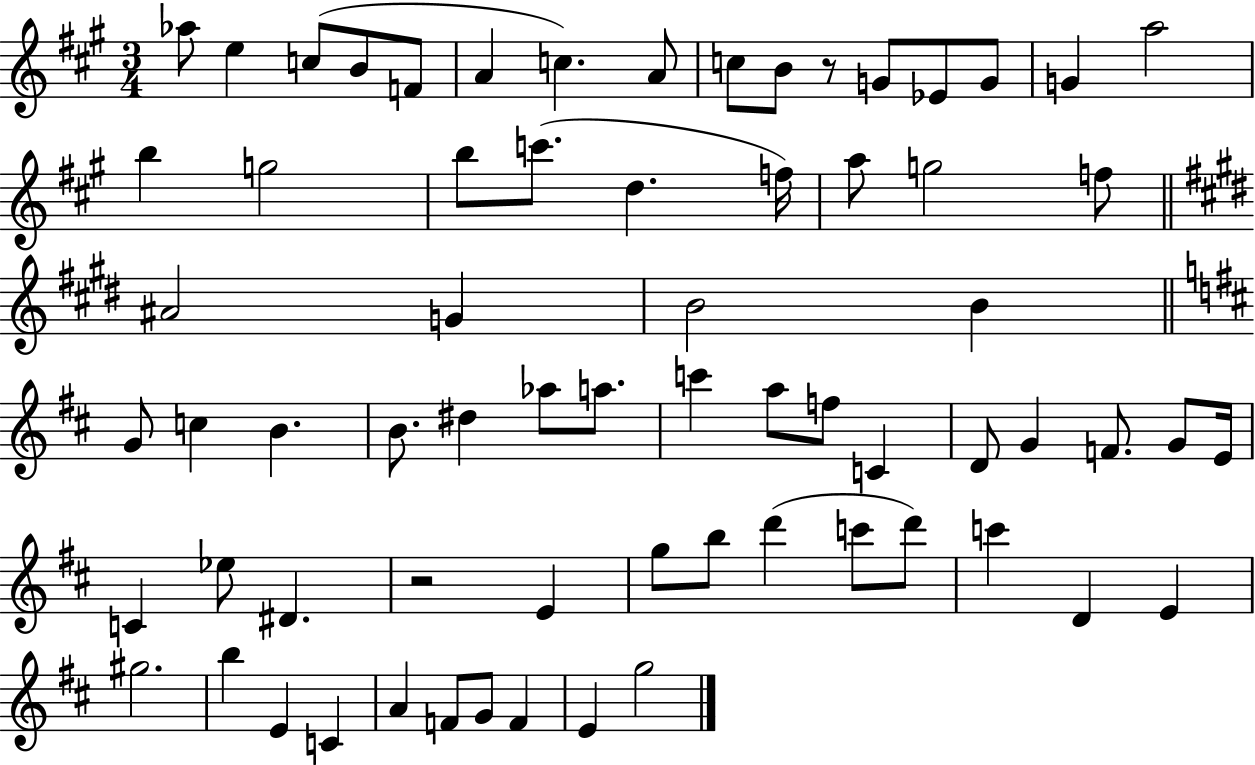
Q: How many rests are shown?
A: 2